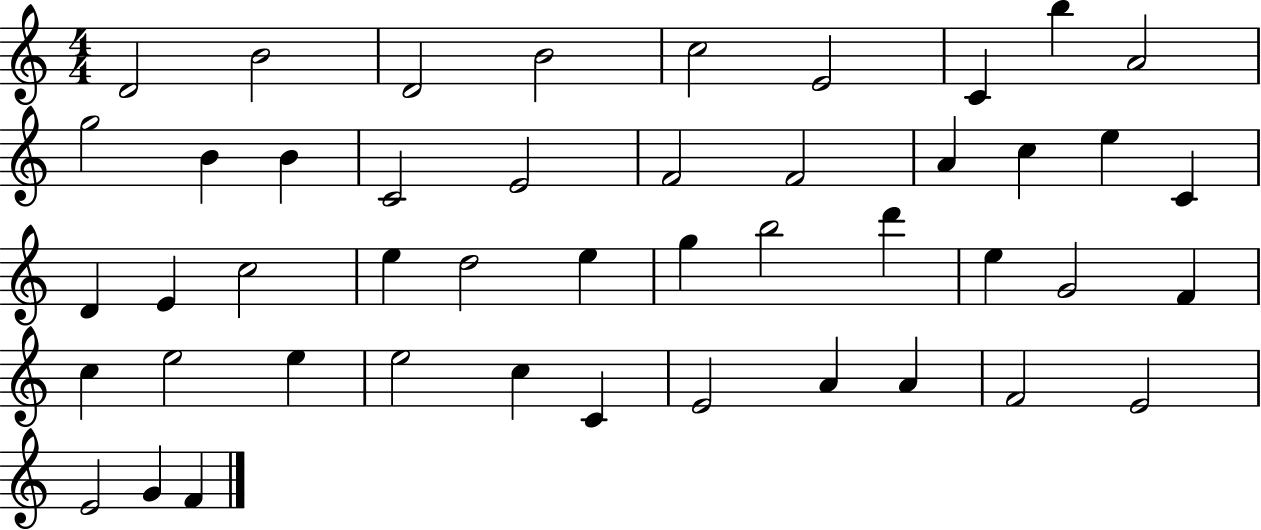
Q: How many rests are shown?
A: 0